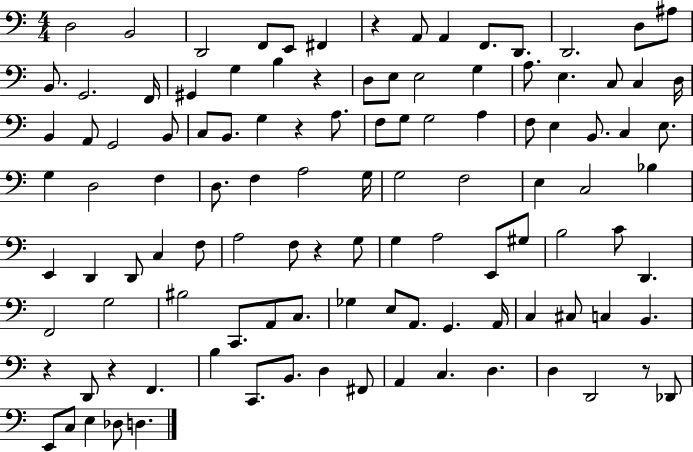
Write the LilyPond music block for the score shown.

{
  \clef bass
  \numericTimeSignature
  \time 4/4
  \key c \major
  d2 b,2 | d,2 f,8 e,8 fis,4 | r4 a,8 a,4 f,8. d,8. | d,2. d8 ais8 | \break b,8. g,2. f,16 | gis,4 g4 b4 r4 | d8 e8 e2 g4 | a8. e4. c8 c4 d16 | \break b,4 a,8 g,2 b,8 | c8 b,8. g4 r4 a8. | f8 g8 g2 a4 | f8 e4 b,8. c4 e8. | \break g4 d2 f4 | d8. f4 a2 g16 | g2 f2 | e4 c2 bes4 | \break e,4 d,4 d,8 c4 f8 | a2 f8 r4 g8 | g4 a2 e,8 gis8 | b2 c'8 d,4. | \break f,2 g2 | bis2 c,8. a,8 c8. | ges4 e8 a,8. g,4. a,16 | c4 cis8 c4 b,4. | \break r4 d,8 r4 f,4. | b4 c,8. b,8. d4 fis,8 | a,4 c4. d4. | d4 d,2 r8 des,8 | \break e,8 c8 e4 des8 d4. | \bar "|."
}